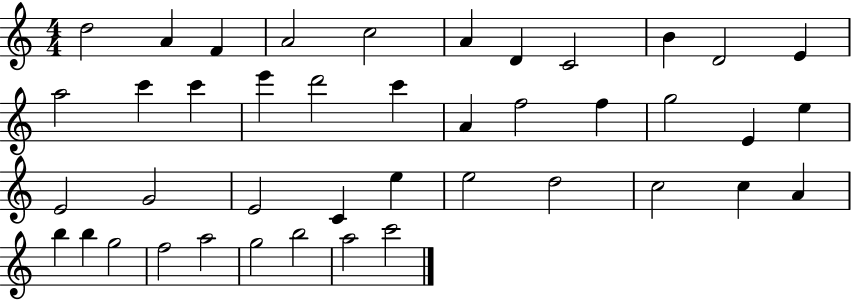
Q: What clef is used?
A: treble